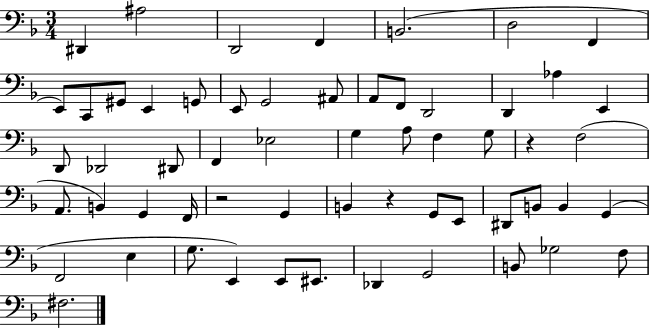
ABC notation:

X:1
T:
M:3/4
L:1/8
K:F clef=bass
^D,,2 ^A,4 | D,,4 F,,2 | (=B,,6 | D,4 F,,2 |
E,,) C,, ^G,, E,,2 =G,, | E,, G,,4 ^A,, | A,, F,, D,,4 | D,,2 _A,2 E,,2 |
D,, _D,,4 ^D,, | F,,2 _E,4 | G,2 A, F,2 G, | z2 (F,4 |
A,,3/2 =B,,2) G,,2 F,,/2 | z4 G,,2 | =B,,2 z2 G,, E,, | ^D,, =B,, =B,,2 (G,,2 |
F,,4 E,2 | G,3/2 E,,2) E,, ^E,,3/2 | _D,,2 G,,4 | =B,, _G,4 F, |
^F,6 |]